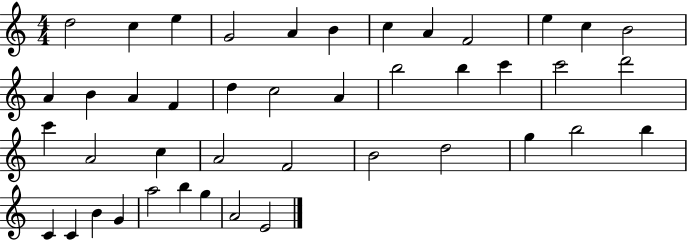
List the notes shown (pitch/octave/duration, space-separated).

D5/h C5/q E5/q G4/h A4/q B4/q C5/q A4/q F4/h E5/q C5/q B4/h A4/q B4/q A4/q F4/q D5/q C5/h A4/q B5/h B5/q C6/q C6/h D6/h C6/q A4/h C5/q A4/h F4/h B4/h D5/h G5/q B5/h B5/q C4/q C4/q B4/q G4/q A5/h B5/q G5/q A4/h E4/h